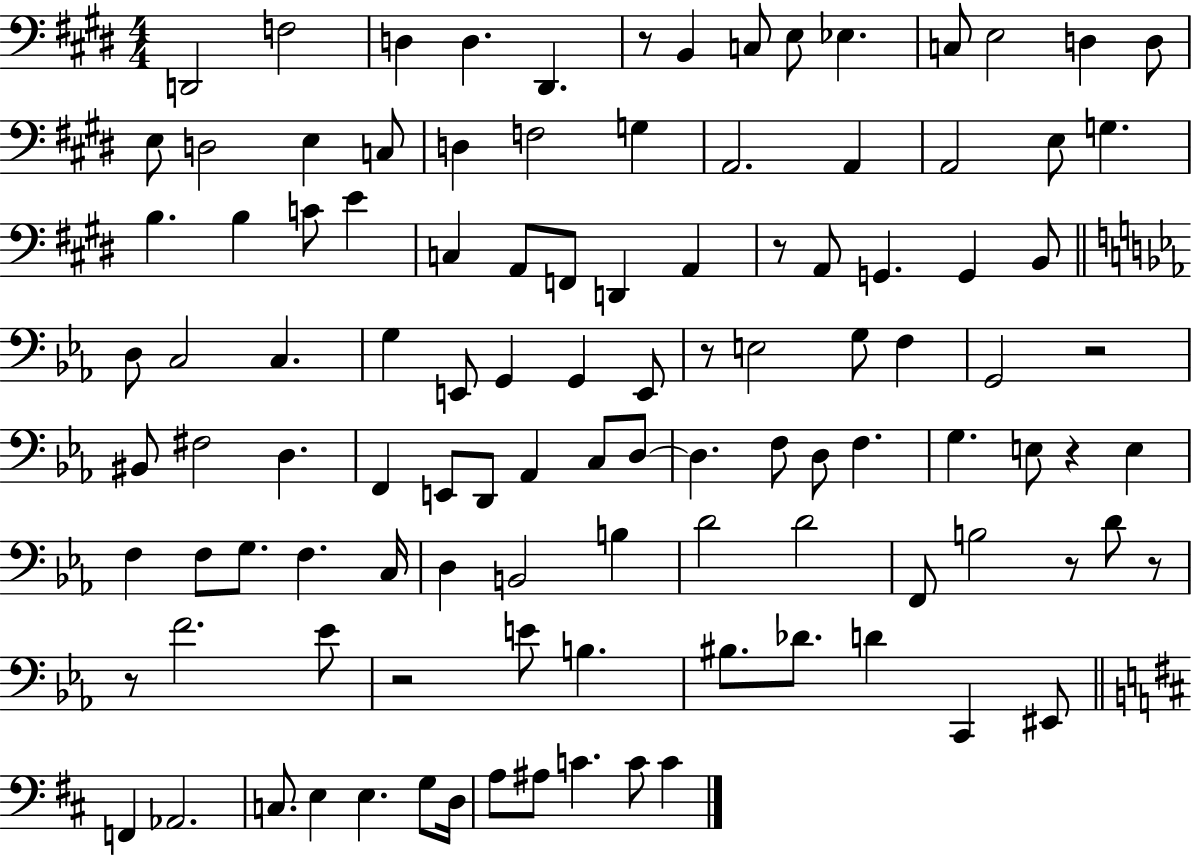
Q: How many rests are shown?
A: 9